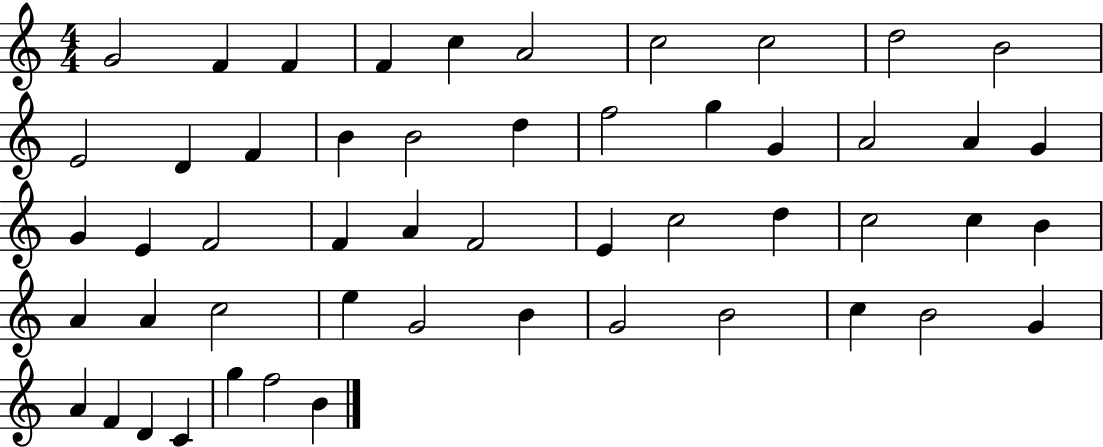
G4/h F4/q F4/q F4/q C5/q A4/h C5/h C5/h D5/h B4/h E4/h D4/q F4/q B4/q B4/h D5/q F5/h G5/q G4/q A4/h A4/q G4/q G4/q E4/q F4/h F4/q A4/q F4/h E4/q C5/h D5/q C5/h C5/q B4/q A4/q A4/q C5/h E5/q G4/h B4/q G4/h B4/h C5/q B4/h G4/q A4/q F4/q D4/q C4/q G5/q F5/h B4/q